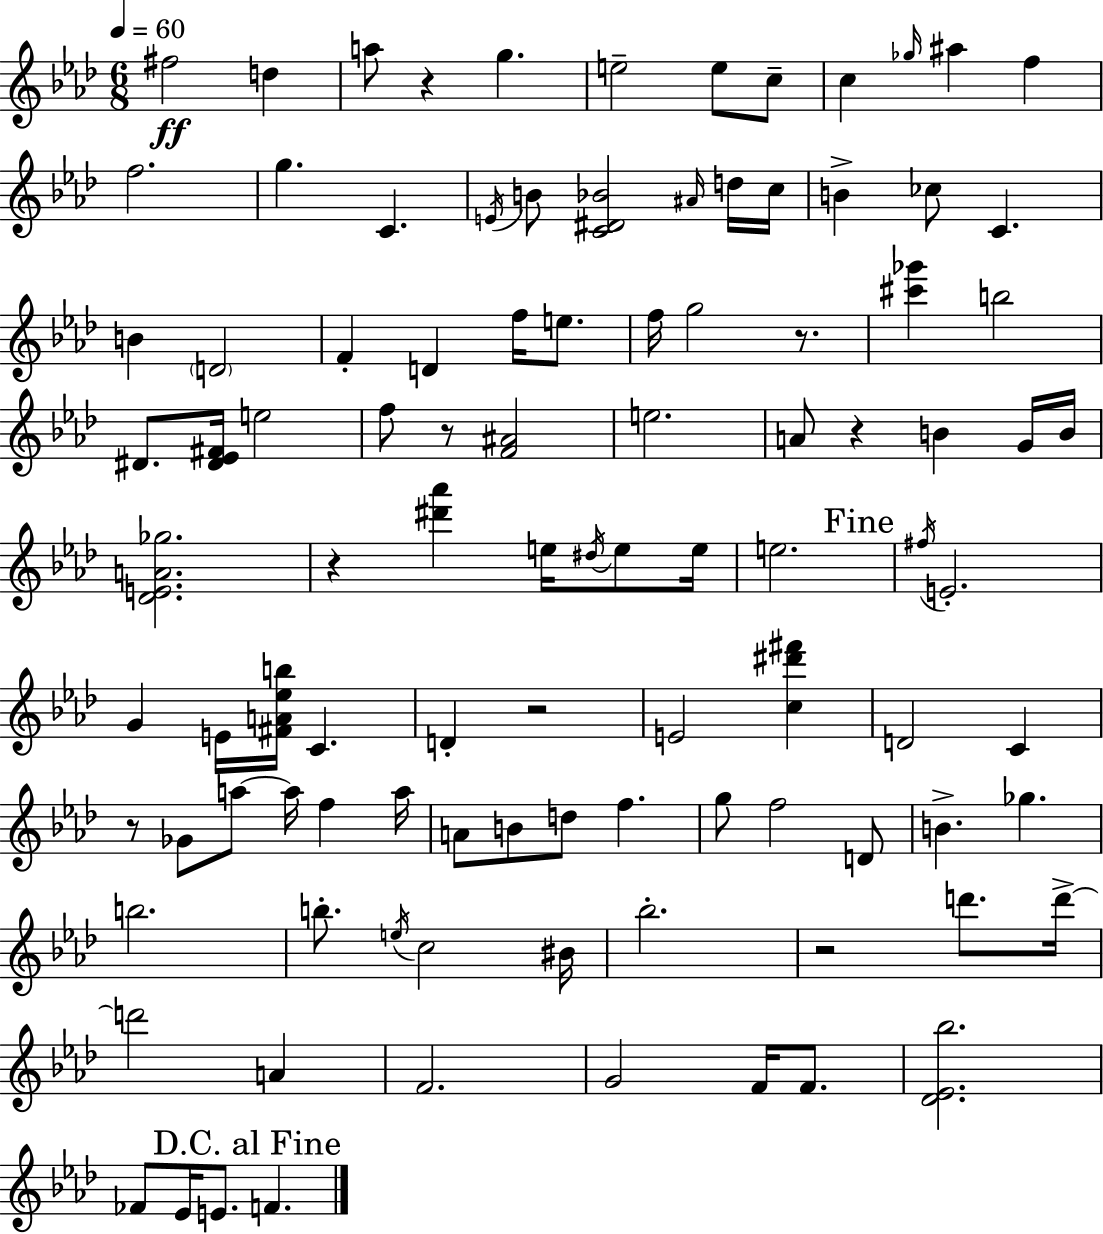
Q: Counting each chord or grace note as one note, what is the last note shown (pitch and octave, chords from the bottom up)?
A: F4